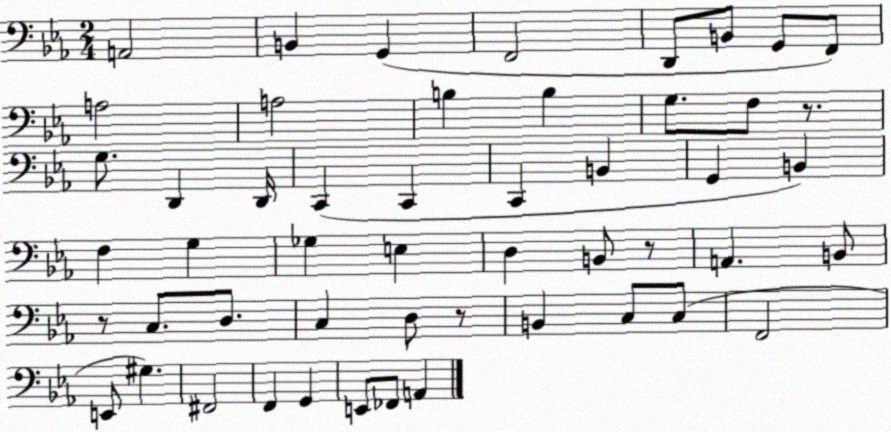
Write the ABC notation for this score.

X:1
T:
M:2/4
L:1/8
K:Eb clef=bass
=A,,4 | =B,,2 (G,,2 | F,,4 | D,, =B,, G,, F,,) |
=A,4 | =A,4 | =B,2 =B,2 | G,3/2 F, z3/2 |
G,3/2 D,,2 D,,/2 | (C,,2 C,,2 | C,,2 =B,,2 | G,,2 =B,,2) |
F,2 G,2 | _G,2 =E,2 | D,2 =B,, z | =A,,3 =B,, |
z C,3/2 D,3/2 | C,2 D, z | =B,,2 C, (C, | F,,4 |
=E,, ^G,3) | ^F,,4 | F,,2 G,,2 | =E,, _F,, =A,,2 |]